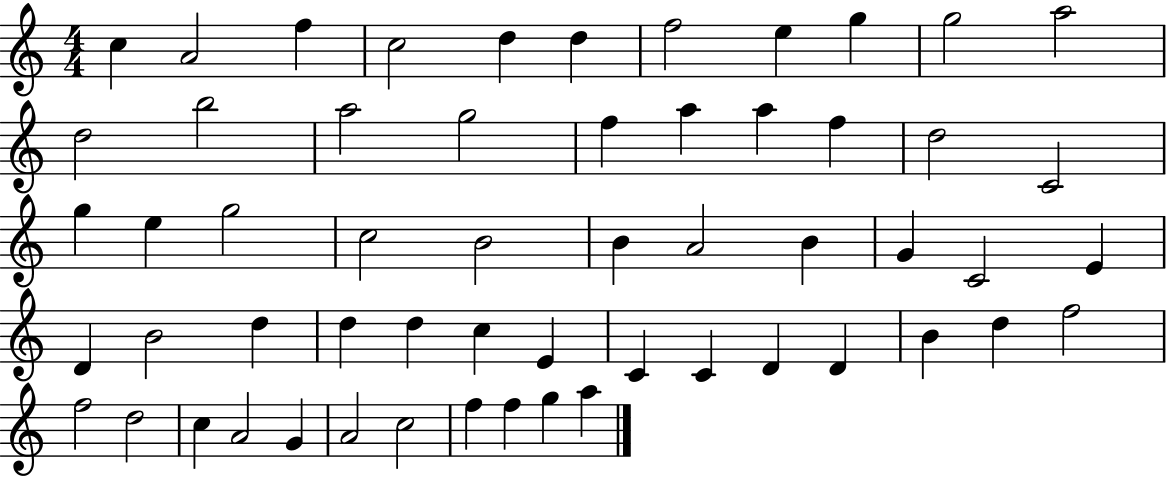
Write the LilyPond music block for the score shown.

{
  \clef treble
  \numericTimeSignature
  \time 4/4
  \key c \major
  c''4 a'2 f''4 | c''2 d''4 d''4 | f''2 e''4 g''4 | g''2 a''2 | \break d''2 b''2 | a''2 g''2 | f''4 a''4 a''4 f''4 | d''2 c'2 | \break g''4 e''4 g''2 | c''2 b'2 | b'4 a'2 b'4 | g'4 c'2 e'4 | \break d'4 b'2 d''4 | d''4 d''4 c''4 e'4 | c'4 c'4 d'4 d'4 | b'4 d''4 f''2 | \break f''2 d''2 | c''4 a'2 g'4 | a'2 c''2 | f''4 f''4 g''4 a''4 | \break \bar "|."
}